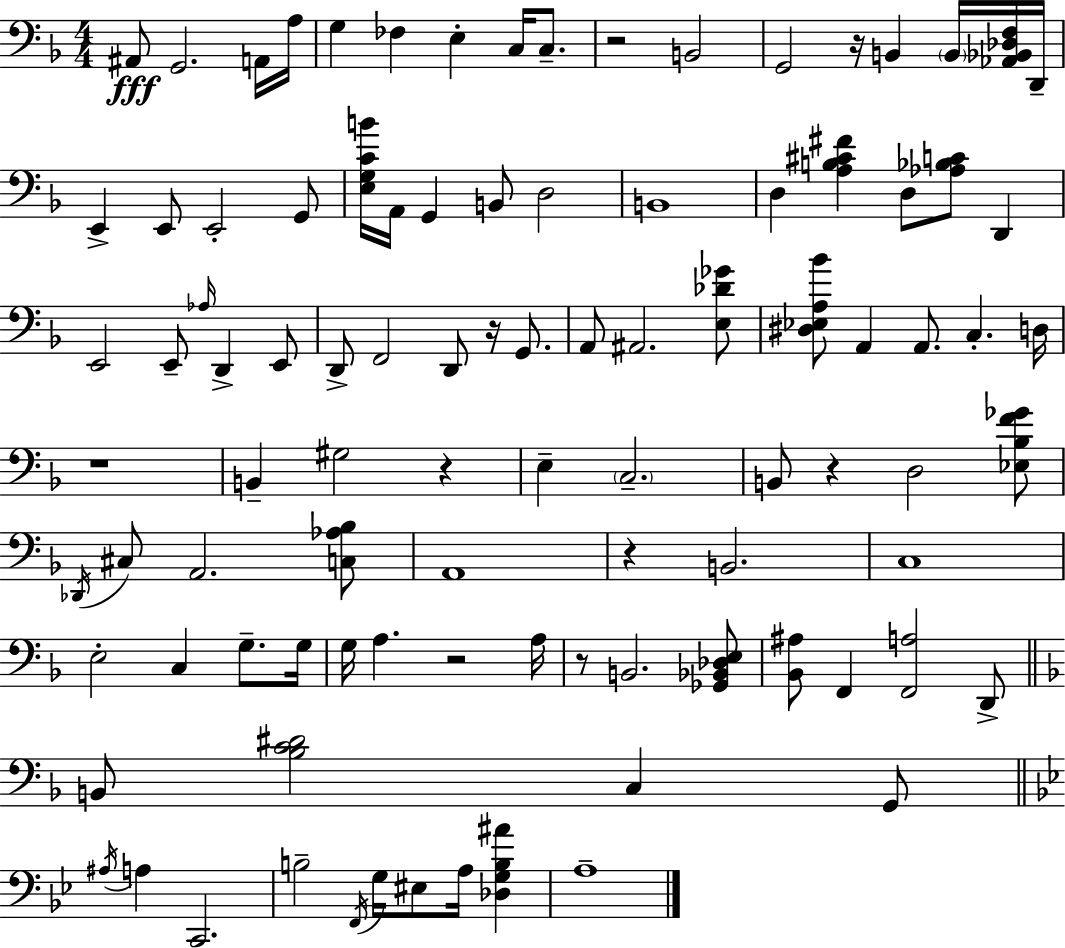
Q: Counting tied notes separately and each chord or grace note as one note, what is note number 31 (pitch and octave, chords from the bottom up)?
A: E2